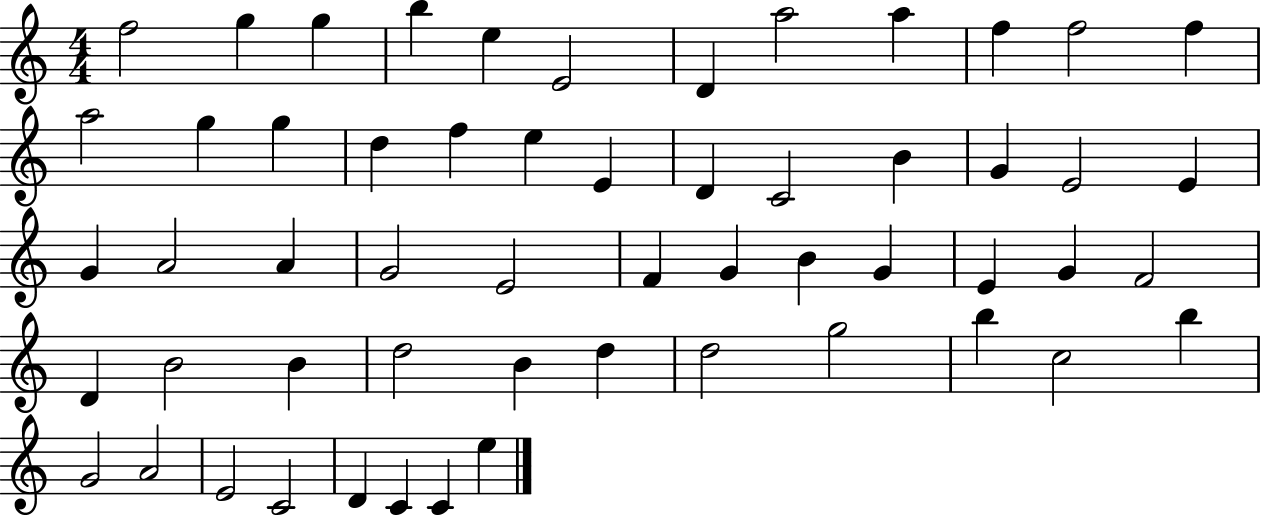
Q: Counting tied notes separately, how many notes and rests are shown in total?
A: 56